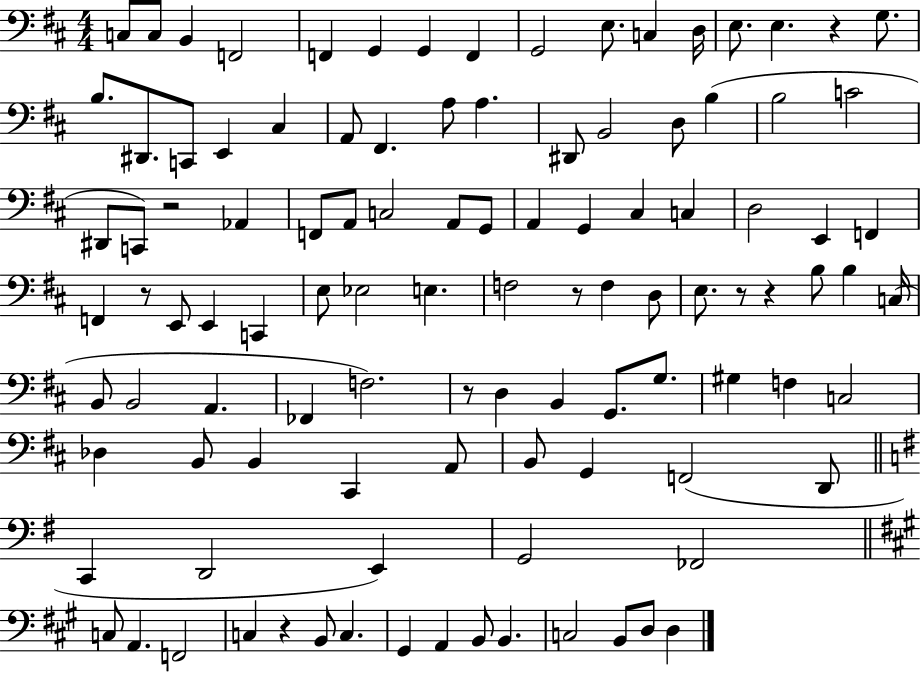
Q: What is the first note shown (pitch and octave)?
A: C3